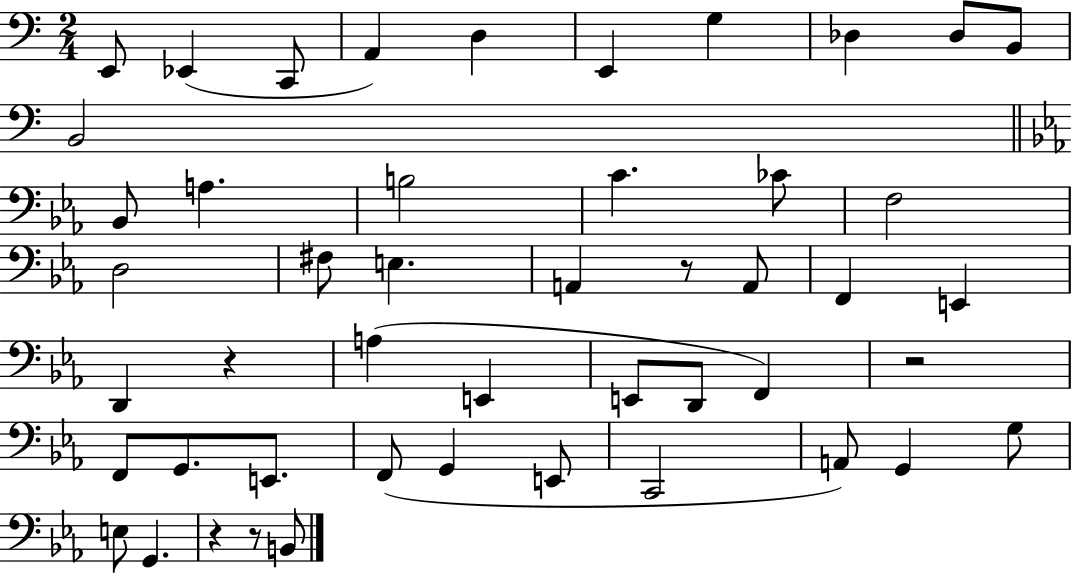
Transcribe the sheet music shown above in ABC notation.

X:1
T:
M:2/4
L:1/8
K:C clef=bass
E,, (_E,,2 C,, | A,,2) D,2 | E,,2 G,2 | _D,2 _D, B,, |
B,,4 ||
K:Eb clef=bass
B,, =A,3 | =B,4 | C3 _C | F,4 |
D,4 | ^F, =E,3 | =A,,2 z =A,, | F,,2 =E,,2 |
D,,2 z2 | (=A,2 =E,,2 | =E,, D,, F,,2) | z4 |
F,, G,,3/2 =E,,3/2 | (F,, G,,2 =E,, | C,,4 | =A,,) G,,2 G, |
=E, G,,3 | z2 z =B,, |]